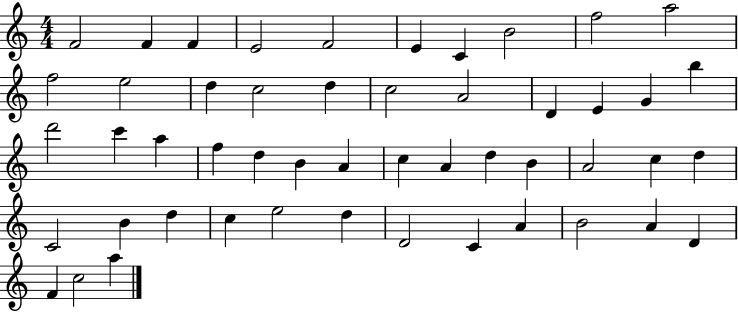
X:1
T:
M:4/4
L:1/8
K:C
F4 F2 F2 | E4 F4 | E2 C2 B4 | f4 a4 |
f4 e4 | d2 c4 d2 | c4 A4 | D2 E2 G2 b2 |
d'4 c'2 a2 | f2 d2 B2 A2 | c2 A2 d2 B2 | A4 c2 d2 |
C4 B2 d2 | c2 e4 d2 | D4 C2 A2 | B4 A2 D2 |
F2 c4 a2 |]